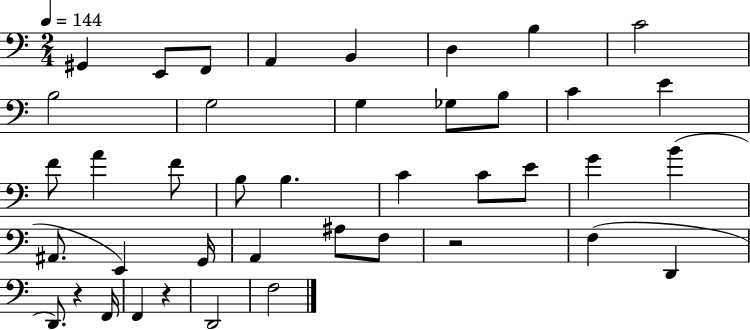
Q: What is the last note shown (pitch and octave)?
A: F3